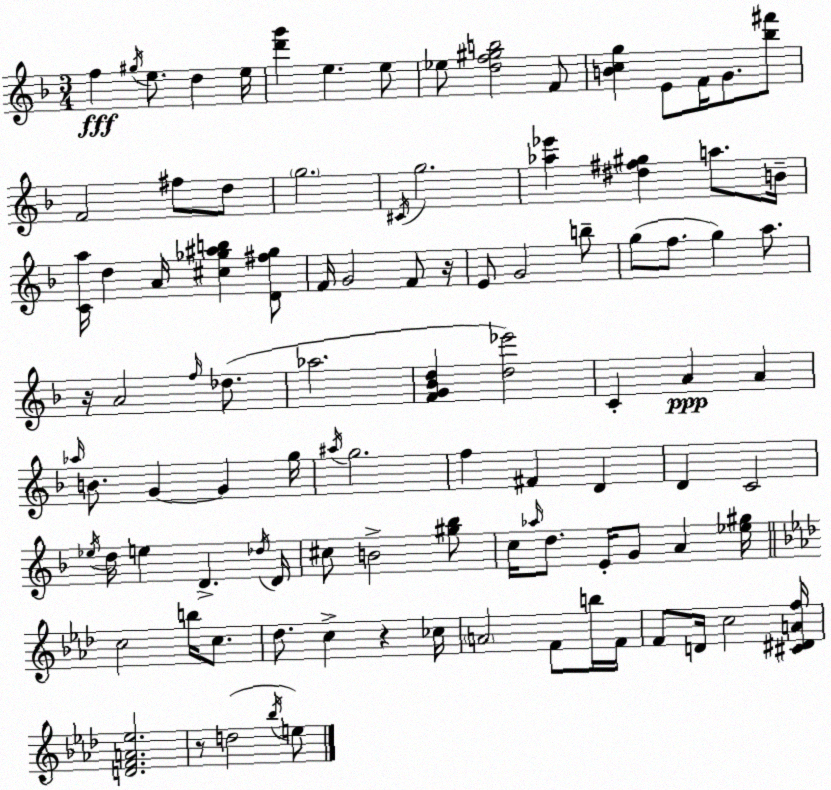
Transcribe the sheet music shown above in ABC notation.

X:1
T:
M:3/4
L:1/8
K:F
!fff!f2 {/^g/2} e3/2 d2 e/2 | [d'g']2 e3 e | _e [df^g=b]4 F | [=Bcg]2 E F/2 G3/2 [_b^f'] |
F4 ^f d | g6 | {/^C/2} g6 | [_a_e']2 [^d^f^g]2 =a3/2 !tenuto!=B/2 |
[Ca]/2 d2 A/2 [^c_g^a=b]2 [D^f_g] | F/2 G4 F z/2 | E G4 !tenuto!=b | (g f3/2 g2) a3/2 |
z/2 A4 {f/2} (_d3/2 | _a6 | [FGBd]2 [d_e']4) | .C2 !ppp!A2 A2 |
{_a/2} =B3/2 G2- G2 g/2 | {/^a/2} g6 | f2 ^F2 D2 | D2 C4 |
{/_e/2} d/2 =e2 !accent!D3 {/_d/2} =D/2 | ^c !accent!=B4 [^g_b] | c/2 {_a/2} d3/2 .E/2 G =A2 [_e^g]/2 ||
K:Ab
c4 =b/2 c3/2 | d3/2 !accent!c2 z2 _c/2 | =A4 F =b/2 F/2 | F =D/2 c4 [^C^D=Af]/2 |
[=DF=Ae]6 | z (=d4 {/b/2} =e) |]